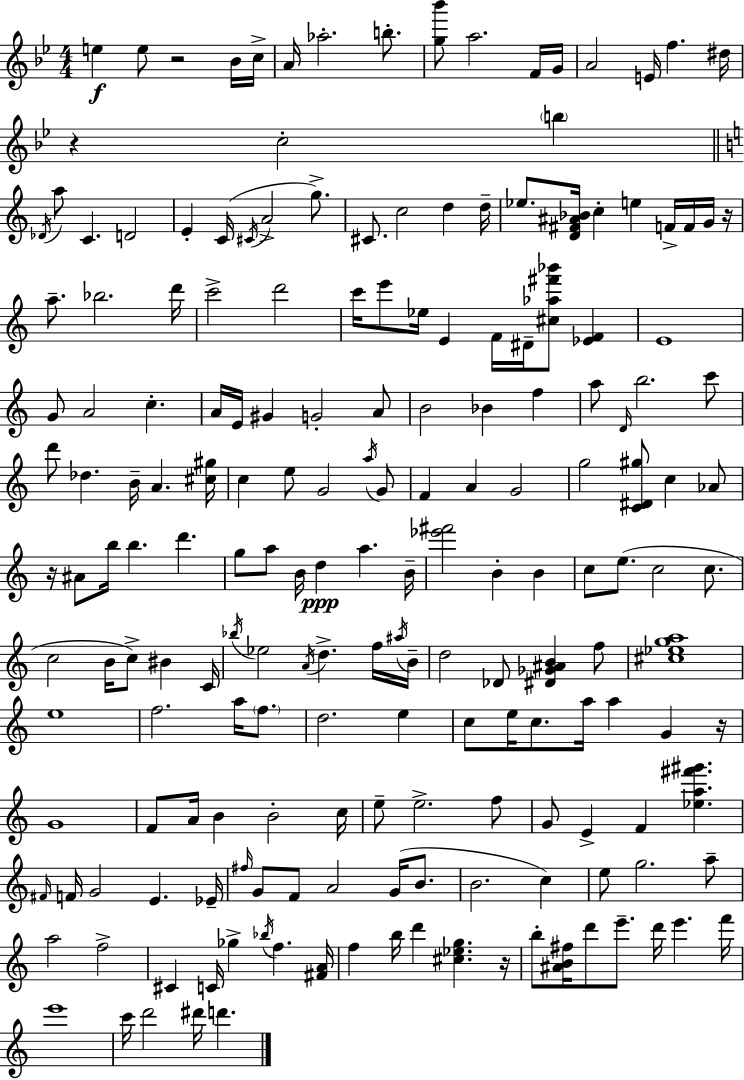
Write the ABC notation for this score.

X:1
T:
M:4/4
L:1/8
K:Bb
!f!=e2 =e z4 B/2 !accent!c/2 | A/2 ._a6 .=b3/2 | [gb'] a6 F/2 G/2 | A4 =E/2 f3 ^d/2 |
z2 .c4 =b2 ||
K:C
{/_D/2} a C3 =D4 | .E2 (C/2 {/^C/2} !accent!A4 !accent!g3/2) | ^C3/2 =c4 d2 !tenuto!d/2 | _e3/2 [D^F^A_B]/2 .c2 =e2 !accent!=F/2 =F/2 G/2 z/2 |
!tenuto!a3/2 _b6 d'/2 | !accent!c'4 d'4 | c'/2 e' _e/2 =E2 F/2 !tenuto!^D/2 [^c_a^f'_b'] [_E=F]2 | E8 |
G A4 .c3 | A/2 E/2 ^G2 .=G4 A | B4 _B2 f2 | a {D/2} b6 c' |
d' _d3 !tenuto!B/2 A3 [^c^g]/2 | c2 e G4 {/a/2} G | F2 A2 G4 | g4 [C^D^g] c2 _A |
z/2 ^A b/2 b3 d'3 | g a B/2 !ppp!d2 a3 !tenuto!B/2 | [_e'^f']4 .B2 B2 | c (e3/2 c4 c3/2 |
c4 B/2 !accent!c) ^B2 C/2 | {/_b/2} _e4 {/A/2} !accent!d3 f/2 {/^a/2} !tenuto!=B/2 | d4 _D [^D_G^AB]2 f | [^c_ega]8 |
e8 | f6 a/2 f3/2 | d6 e2 | c e/2 c3/2 a/2 a2 G2 z/2 |
G8 | F A/2 B2 .B4 c/2 | !tenuto!e !accent!e6 f | G !accent!E2 F2 [_ea^f'^g']3 |
{^F/2} =F/2 G4 E3 !tenuto!_E/2 | {^f/2} G =F A4 (G/2 B3/2 | B6 c2) | e g6 !tenuto!a |
a4 !accent!f4 | ^C2 =C/2 !accent!_g2 {/_b/2} f3 [^FA]/2 | f2 b/2 d'2 [^c_eg]3 z/2 | .b [^AB^f]/2 d' !tenuto!e'3/2 d'/2 e'3 =f'/2 |
e'8 | c'/2 d'4 ^d'/2 =d'3 |]